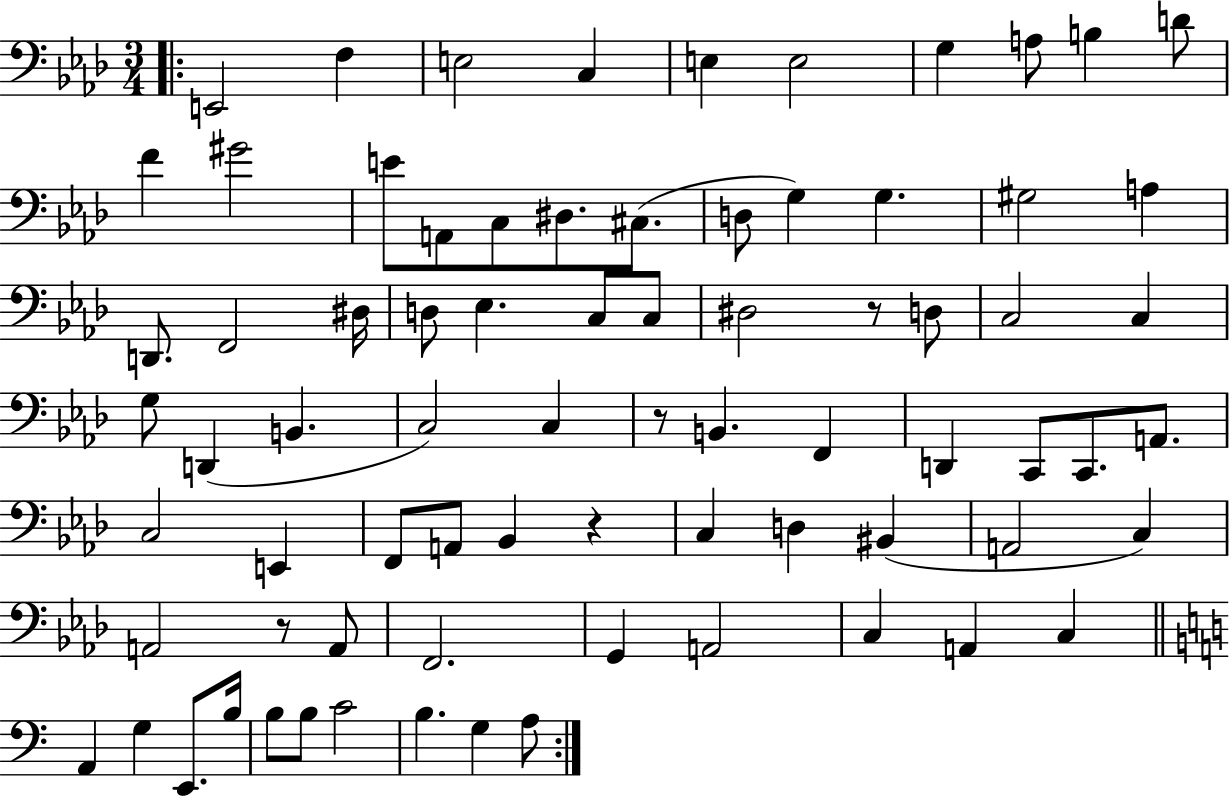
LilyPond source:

{
  \clef bass
  \numericTimeSignature
  \time 3/4
  \key aes \major
  \repeat volta 2 { \bar ".|:" e,2 f4 | e2 c4 | e4 e2 | g4 a8 b4 d'8 | \break f'4 gis'2 | e'8 a,8 c8 dis8. cis8.( | d8 g4) g4. | gis2 a4 | \break d,8. f,2 dis16 | d8 ees4. c8 c8 | dis2 r8 d8 | c2 c4 | \break g8 d,4( b,4. | c2) c4 | r8 b,4. f,4 | d,4 c,8 c,8. a,8. | \break c2 e,4 | f,8 a,8 bes,4 r4 | c4 d4 bis,4( | a,2 c4) | \break a,2 r8 a,8 | f,2. | g,4 a,2 | c4 a,4 c4 | \break \bar "||" \break \key c \major a,4 g4 e,8. b16 | b8 b8 c'2 | b4. g4 a8 | }
}